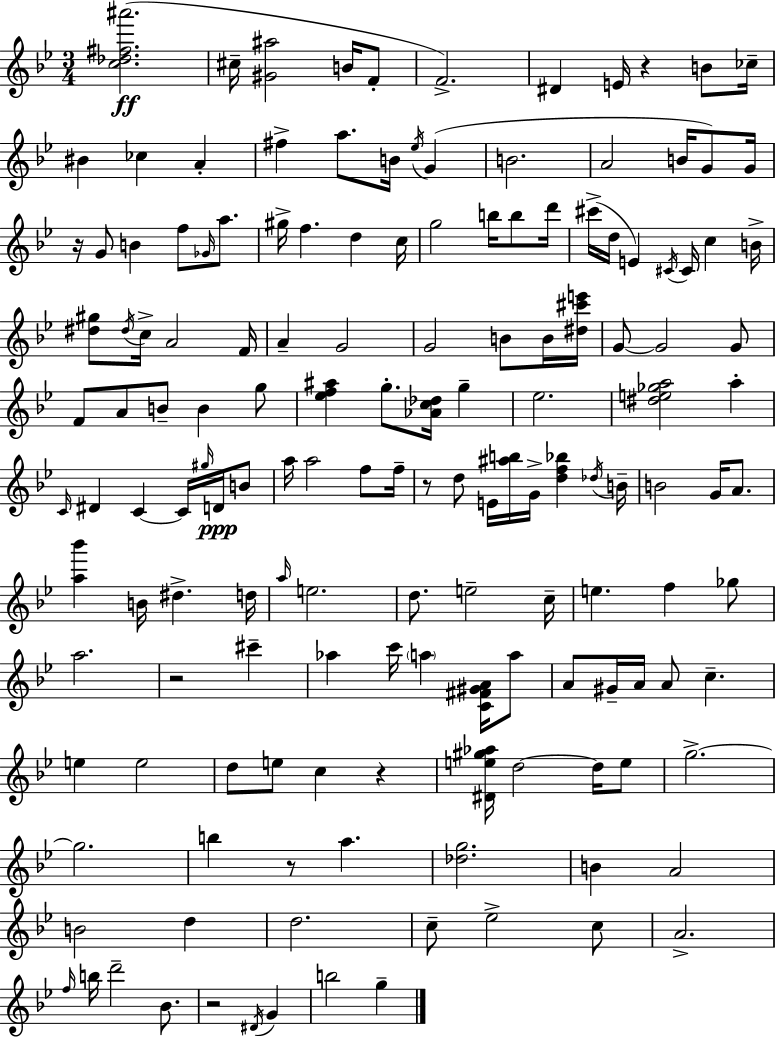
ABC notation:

X:1
T:
M:3/4
L:1/8
K:Bb
(!ff![c_d^f^a']6 | !tenuto!^c/2 [^G^a]4 =B/2 .F | !accent!F6) | ^D2 =E/2 z2 =B !tenuto!_c/2 |
^B2 _c2 .A2 | !accent!^f2 a3/2 =B/2 {/e/2} (G2 | =B6 | A4 =B/2 G) G/2 |
z/2 G =B2 f {_G/2} a3/2 | !accent!^g/2 f3 d2 c/2 | g4 =b/2 =b d'/2 | (!accent!^c'/2 d/2 =E2) {/^C/2} ^C/2 =c2 !accent!=B/2 |
[^d^g] {/^d/2} !accent!c/2 A4 F/2 | !tenuto!A2 G4 | G4 =B =B/2 [^d^c'=e']/2 | G- G4 G |
F A !tenuto!=B =B2 g | [ef^a]2 .g3/2 [_Ac_d]/2 !tenuto!g2 | e6 | [^d=e_ga]4 .a2 |
{C/2} ^D2 C2- C/2 {^g/2} !ppp!=D/2 =B | a/2 a4 f !tenuto!f/2 | z d =E/2 [^a=b]/2 !accent!G/2 [df_b]2 {/_d/2} !tenuto!=B/2 | =B4 G/2 A3/2 |
[ab']2 =B/2 !accent!^d3 =d/2 | {a/2} =e6 | d3/2 !tenuto!=e4 !tenuto!c/2 | =e3 f2 _g |
a6 | z4 !tenuto!^c'2 | _a2 c'/2 =a2 [C^F^G=A]/2 =a | A !tenuto!^G/2 A/2 A !tenuto!c3 |
=e2 =e4 | d =e c2 z2 | [^D=e^g_a]/2 =d4- =d/2 =e | !accent!g6- |
g6 | =b2 z a3 | [_dg]6 | =B2 A4 |
=B4 d2 | d6 | !tenuto!c !accent!e4 c | !accent!A6 |
{f/2} =b/2 !tenuto!d'4 _B3/2 | z4 {/^D/2} G2 | =b4 !tenuto!g2 |]